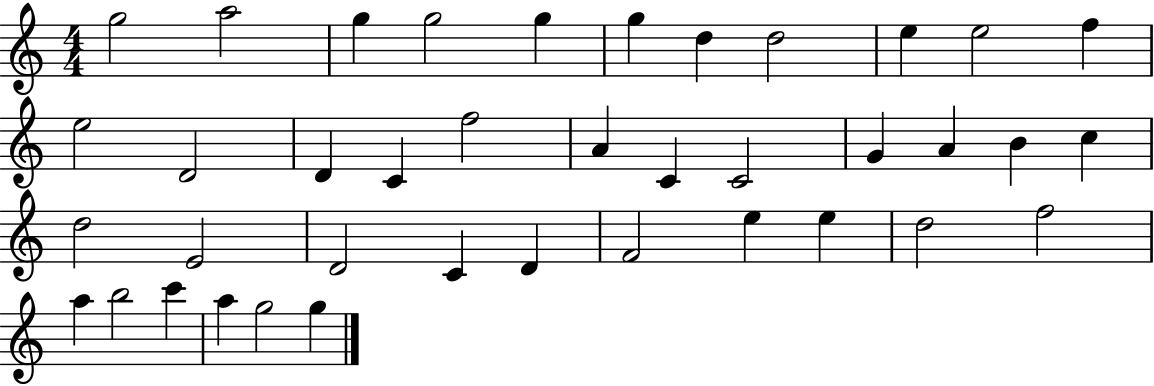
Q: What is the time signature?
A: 4/4